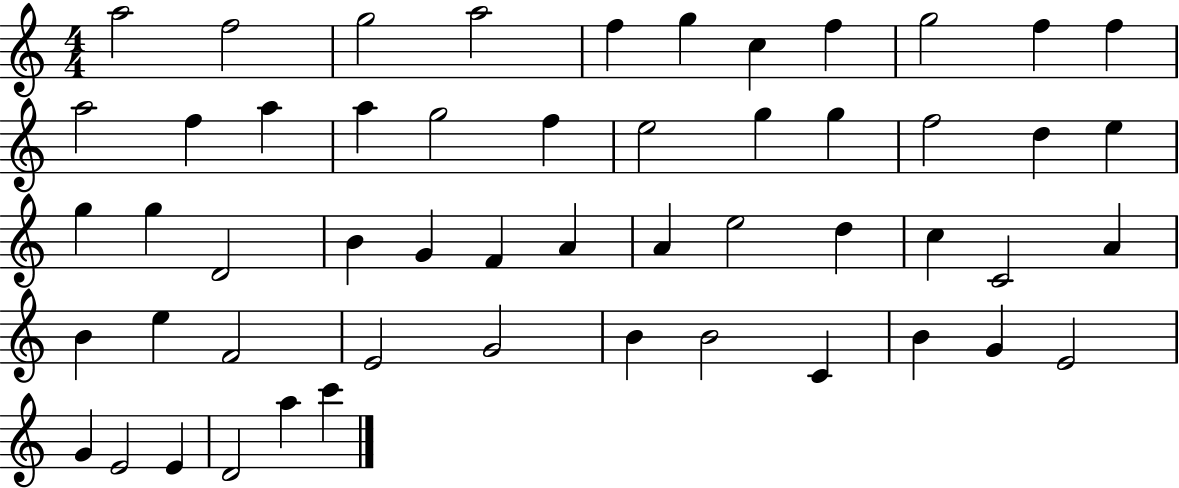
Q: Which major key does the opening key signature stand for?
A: C major